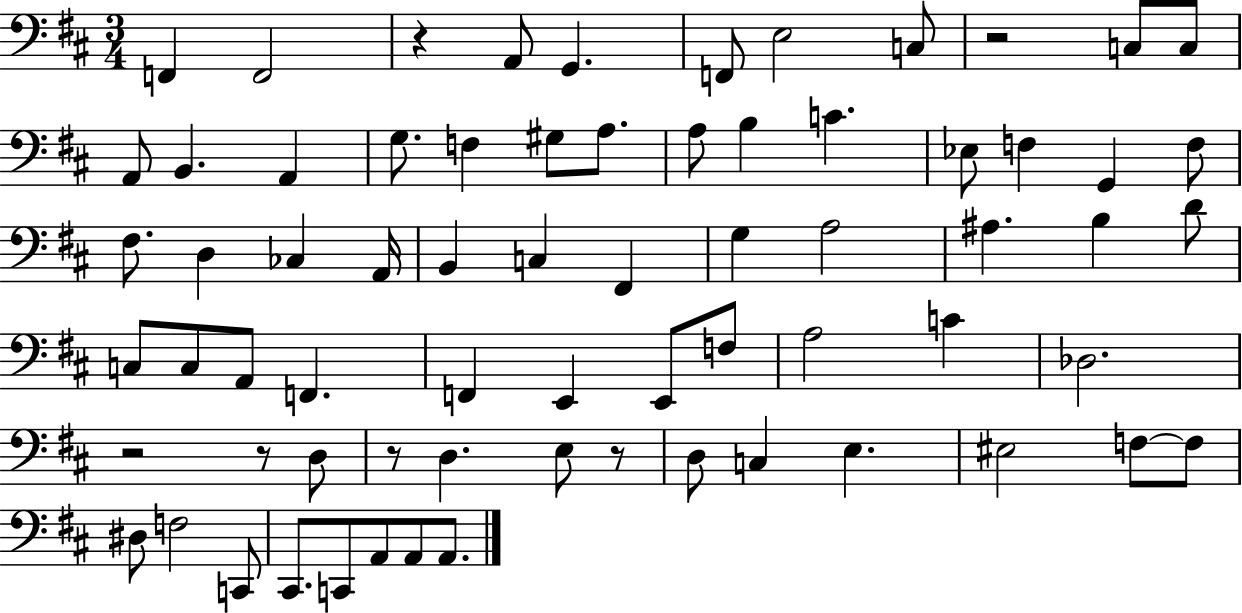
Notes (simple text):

F2/q F2/h R/q A2/e G2/q. F2/e E3/h C3/e R/h C3/e C3/e A2/e B2/q. A2/q G3/e. F3/q G#3/e A3/e. A3/e B3/q C4/q. Eb3/e F3/q G2/q F3/e F#3/e. D3/q Cb3/q A2/s B2/q C3/q F#2/q G3/q A3/h A#3/q. B3/q D4/e C3/e C3/e A2/e F2/q. F2/q E2/q E2/e F3/e A3/h C4/q Db3/h. R/h R/e D3/e R/e D3/q. E3/e R/e D3/e C3/q E3/q. E#3/h F3/e F3/e D#3/e F3/h C2/e C#2/e. C2/e A2/e A2/e A2/e.